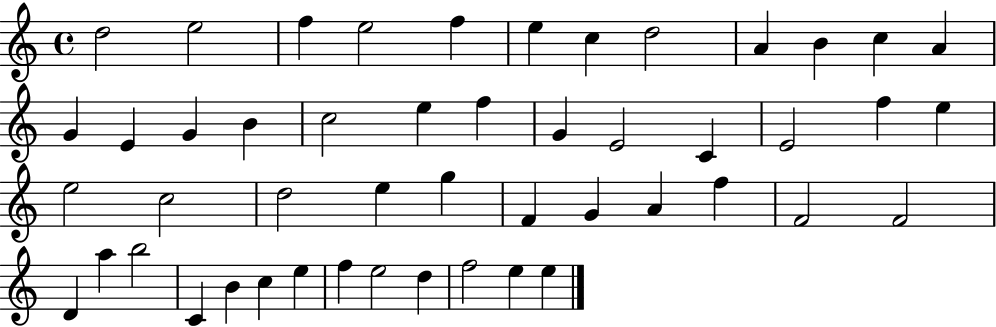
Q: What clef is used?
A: treble